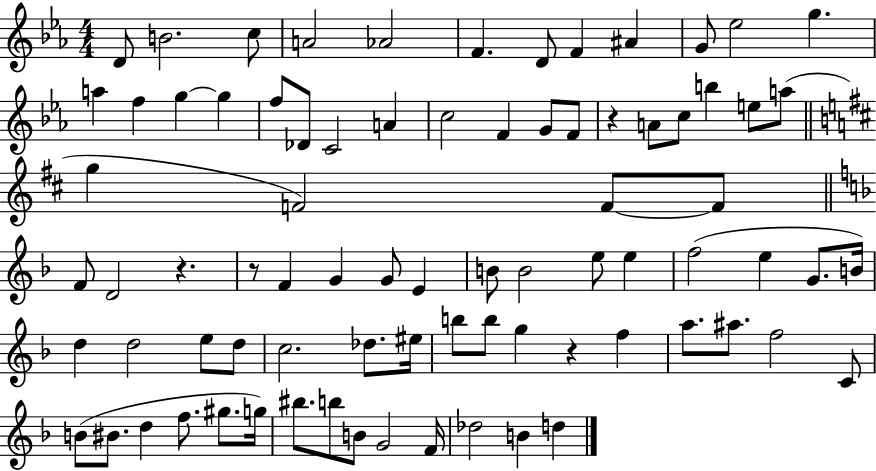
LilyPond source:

{
  \clef treble
  \numericTimeSignature
  \time 4/4
  \key ees \major
  d'8 b'2. c''8 | a'2 aes'2 | f'4. d'8 f'4 ais'4 | g'8 ees''2 g''4. | \break a''4 f''4 g''4~ g''4 | f''8 des'8 c'2 a'4 | c''2 f'4 g'8 f'8 | r4 a'8 c''8 b''4 e''8 a''8( | \break \bar "||" \break \key b \minor g''4 f'2) f'8~ f'8 | \bar "||" \break \key f \major f'8 d'2 r4. | r8 f'4 g'4 g'8 e'4 | b'8 b'2 e''8 e''4 | f''2( e''4 g'8. b'16) | \break d''4 d''2 e''8 d''8 | c''2. des''8. eis''16 | b''8 b''8 g''4 r4 f''4 | a''8. ais''8. f''2 c'8 | \break b'8( bis'8. d''4 f''8. gis''8. g''16) | bis''8. b''8 b'8 g'2 f'16 | des''2 b'4 d''4 | \bar "|."
}